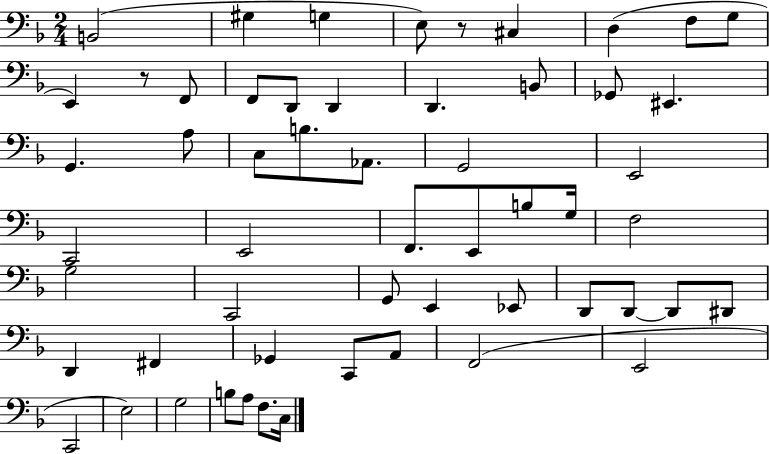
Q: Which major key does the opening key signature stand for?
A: F major